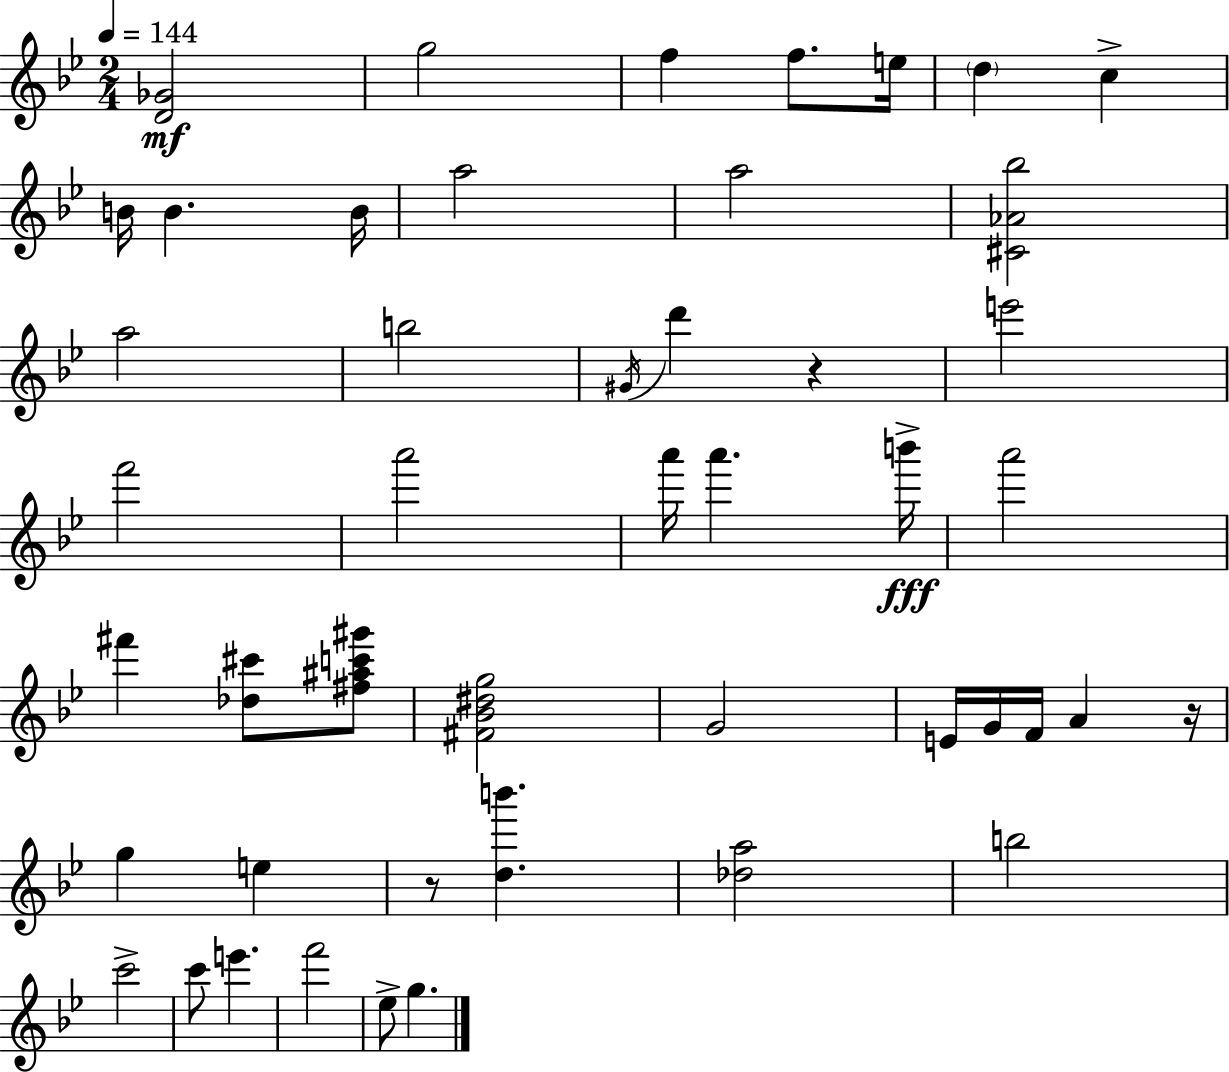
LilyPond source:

{
  \clef treble
  \numericTimeSignature
  \time 2/4
  \key bes \major
  \tempo 4 = 144
  <d' ges'>2\mf | g''2 | f''4 f''8. e''16 | \parenthesize d''4 c''4-> | \break b'16 b'4. b'16 | a''2 | a''2 | <cis' aes' bes''>2 | \break a''2 | b''2 | \acciaccatura { gis'16 } d'''4 r4 | e'''2 | \break f'''2 | a'''2 | a'''16 a'''4. b'''16->\fff | a'''2 | \break fis'''4 <des'' cis'''>8 <fis'' ais'' c''' gis'''>8 | <fis' bes' dis'' g''>2 | g'2 | e'16 g'16 f'16 a'4 r16 | \break g''4 e''4 | r8 <d'' b'''>4. | <des'' a''>2 | b''2 | \break c'''2-> | c'''8 e'''4. | f'''2 | ees''8-> g''4. | \break \bar "|."
}